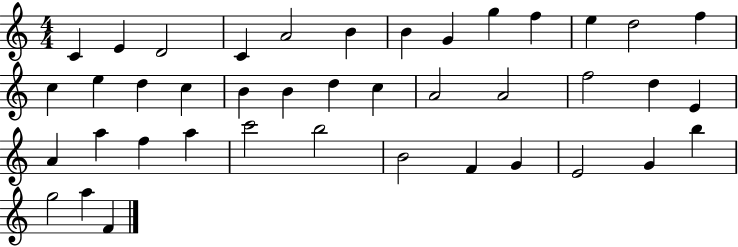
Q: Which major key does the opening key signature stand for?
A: C major